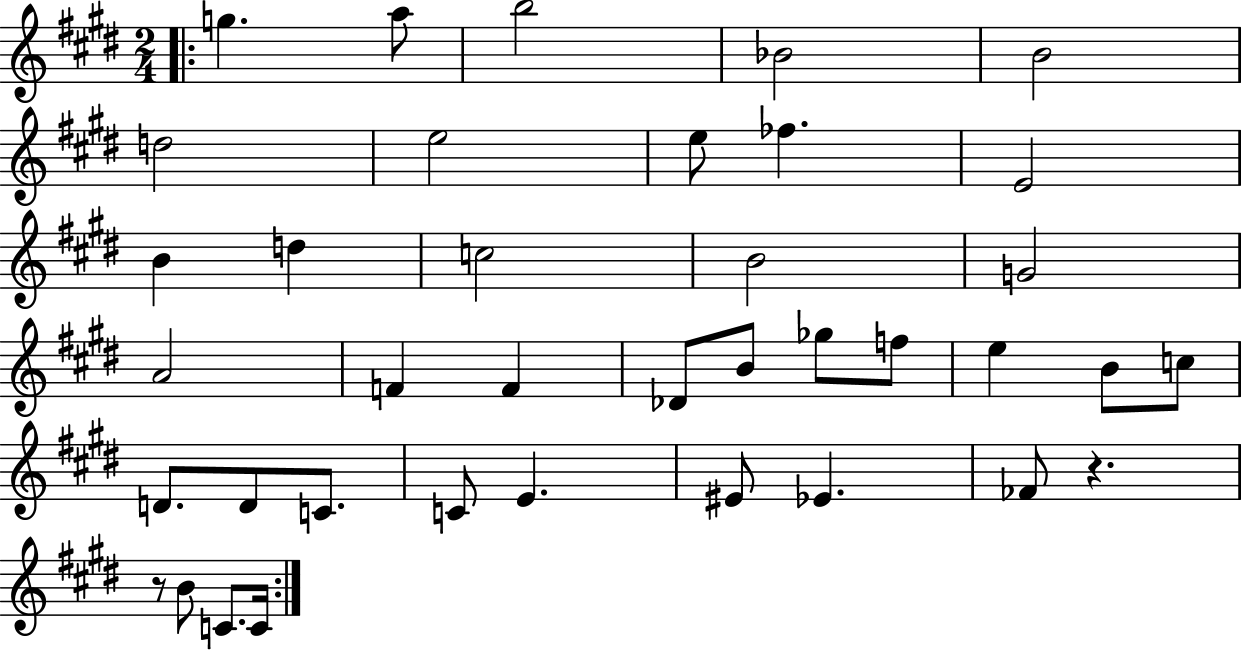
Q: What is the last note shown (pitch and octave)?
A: C4